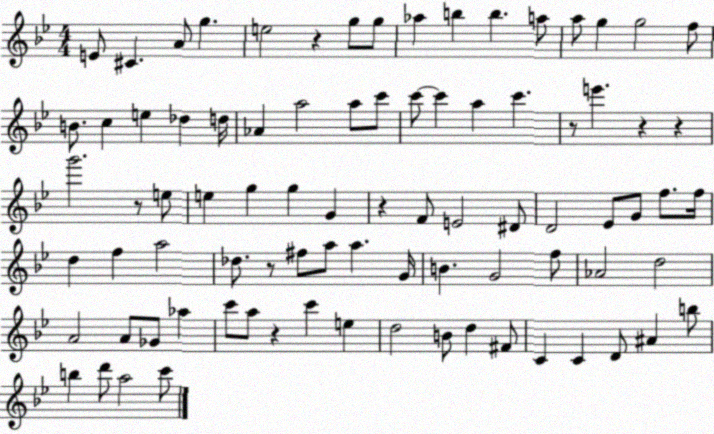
X:1
T:
M:4/4
L:1/8
K:Bb
=E ^C3 A g3 | =e4 z2 g g | _a2 =b2 =b3 =a | a g2 g4 f |
=B3/2 c2 =e2 _d2 =d/2 | _A2 =a4 =a c' | c'- c'2 a2 c'3 | z =e'3 z2 z2 |
g'6 z =e | =e2 g2 g2 G2 | z2 F =E4 ^D | D4 E G f3/2 f/2 |
d2 f2 a4 | _d3/2 z ^f a a3 G/2 | =B3 G4 f | _A4 d4 |
A4 A _G _a2 | c' a z2 c'2 =e2 | d4 =B d2 ^F | C2 C2 D ^A2 =b |
=b2 d' a4 c' |]